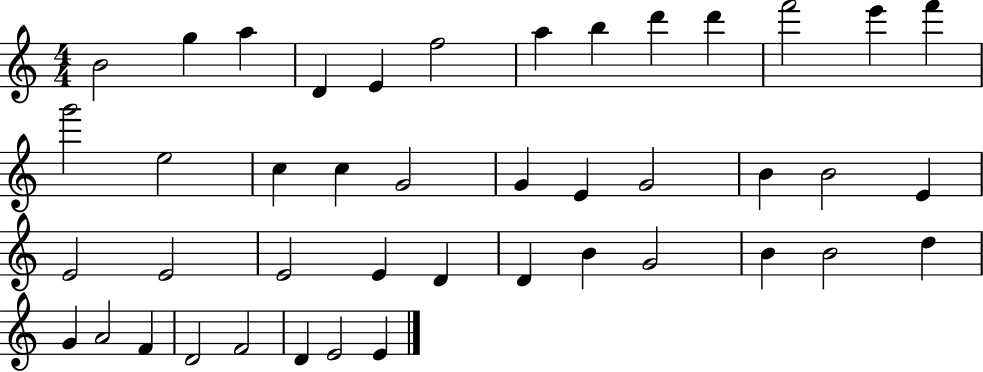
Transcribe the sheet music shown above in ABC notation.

X:1
T:
M:4/4
L:1/8
K:C
B4 g2 a2 | D2 E2 f4 | a2 b2 d'2 d'2 | f'4 e'2 f'2 |
g'4 e4 | c2 c2 G4 | G2 E2 G4 | B2 B4 E2 |
E4 E4 | E4 E2 D2 | D2 B2 G4 | B2 B4 d2 |
G2 A4 F2 | D4 F4 | D2 E4 E2 |]